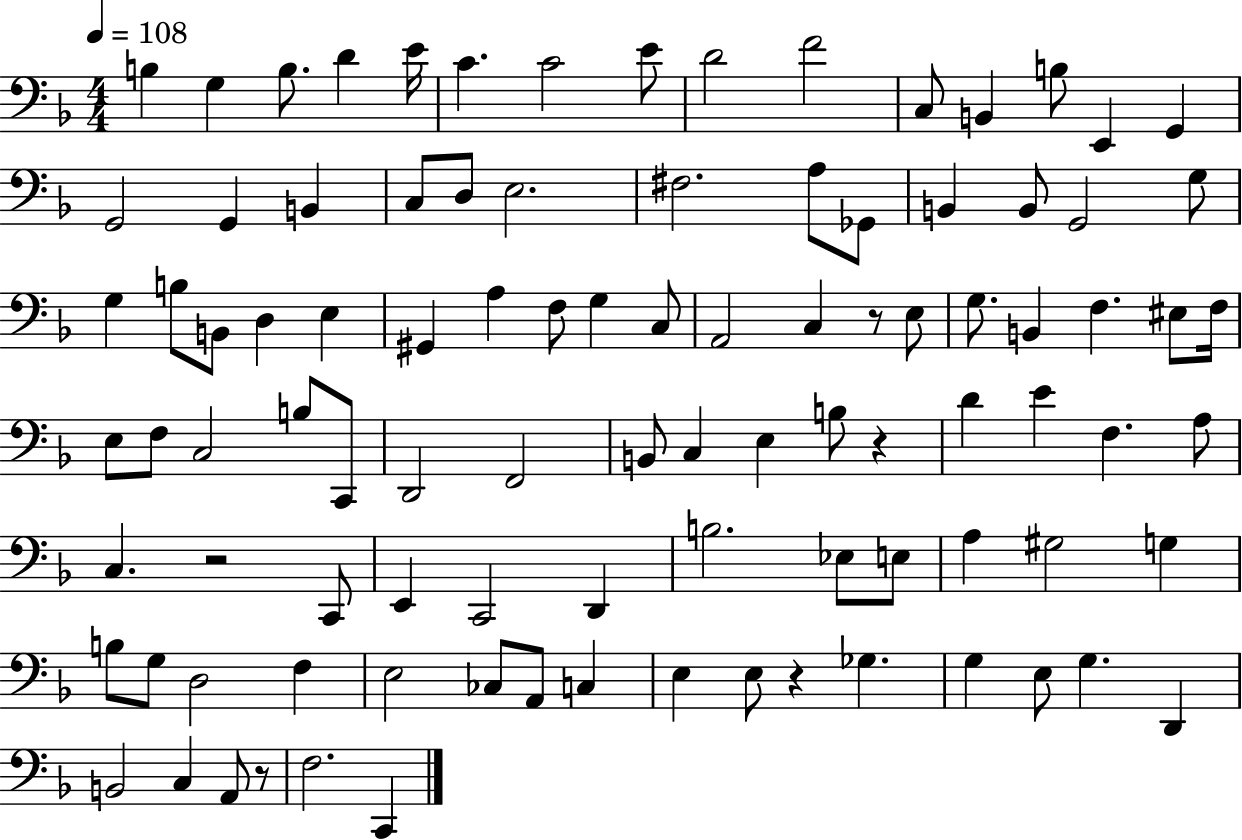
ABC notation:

X:1
T:
M:4/4
L:1/8
Q:1/4=108
K:F clef=bass
=B,2 G,2 =B,3/2 D2 E/2 | C3 C4 E | D4 F4 | C, =B,,2 =B, E,,2 G,,2 |
G,,4 G,,2 =B,,2 | C, D, E,6 | ^F,6 A, _G,, | =B,,2 =B,, G,,4 G, |
G,2 =B, =B,, D,2 E,2 | ^G,,2 A,2 F, =G,2 C, | A,,4 C,2 z E, | G,3/2 =B,,2 F,3 ^E, F,/2 |
E, F, C,4 =B, C,, | D,,4 F,,4 | =B,, C,2 E,2 =B, z2 | D2 E2 F,3 A, |
C,3 z4 C,, | E,,2 C,,4 D,,2 | =B,6 _E, =E, | A,2 ^G,4 =G,2 |
=B, G, D,4 F,2 | E,4 _C, A,, =C,2 | E,2 E, z2 _G,3 | G,2 E, G,3 D,,2 |
=B,,4 C,2 A,, z | F,6 C,,2 |]